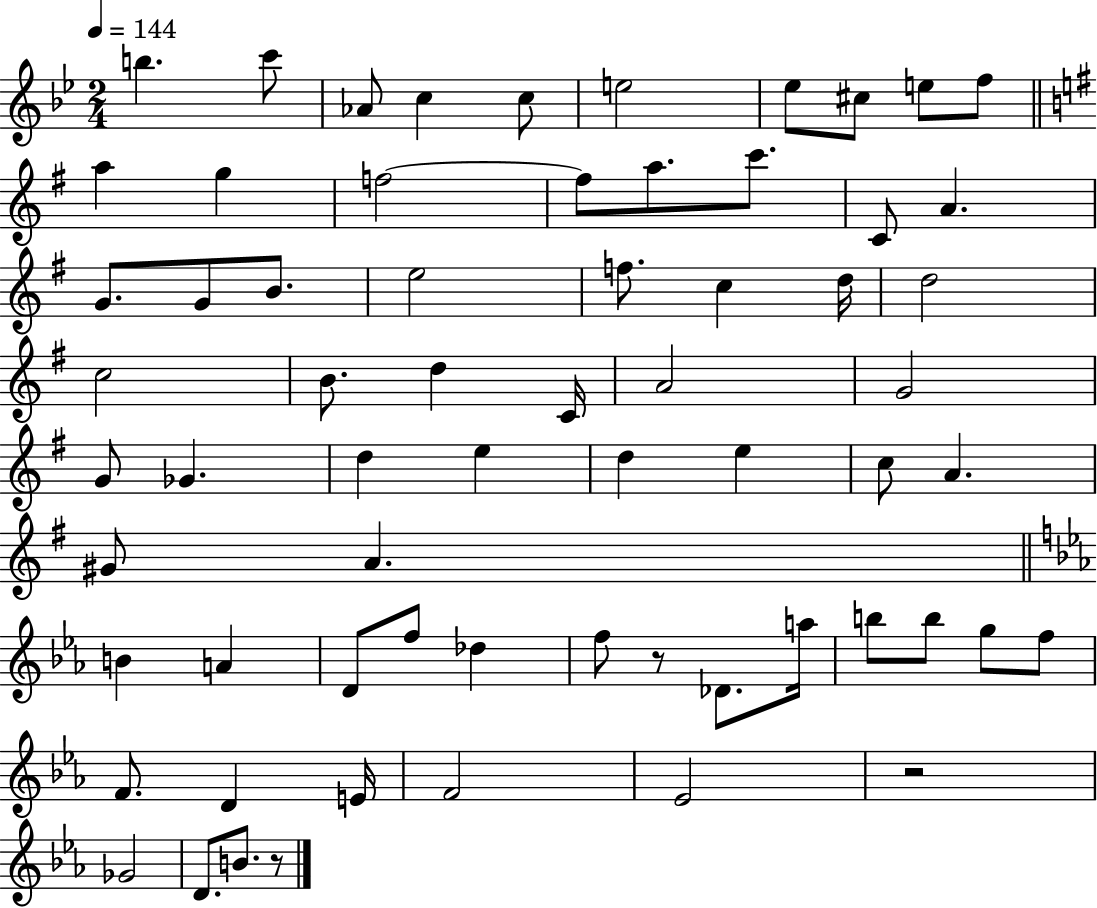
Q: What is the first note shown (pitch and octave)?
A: B5